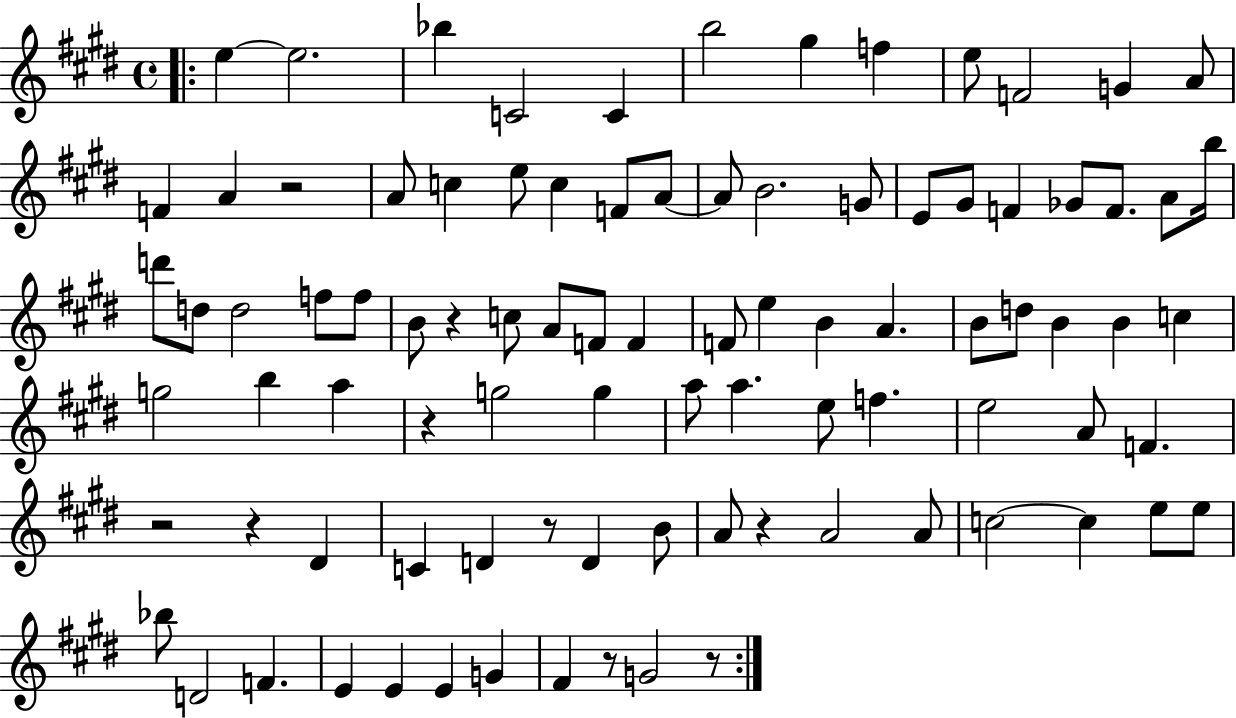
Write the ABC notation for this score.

X:1
T:
M:C
L:1/8
K:E
|: e2- e6 | _b2 =C4 =C2 | b4 g2 =f2 | e =F4 =G2 A |
=F2 A2 z4 | A =c2 e =c2 =F A- | A B6 =G | E G =F2 _G =F3/2 A b/2 |
=d' =d =d4 =f =f | B z2 =c A =F =F2 | =F e2 B2 A3 | B =d B2 B2 =c2 |
=g4 b2 a2 | z2 =g4 =g2 | a a3 e =f3 | e4 A =F3 |
z4 z2 D2 | =C2 =D2 z =D2 B | A z2 A4 A | =c4- =c2 e e |
_b =D4 =F3 | E2 E2 E2 =G2 | F2 z =G4 z :|